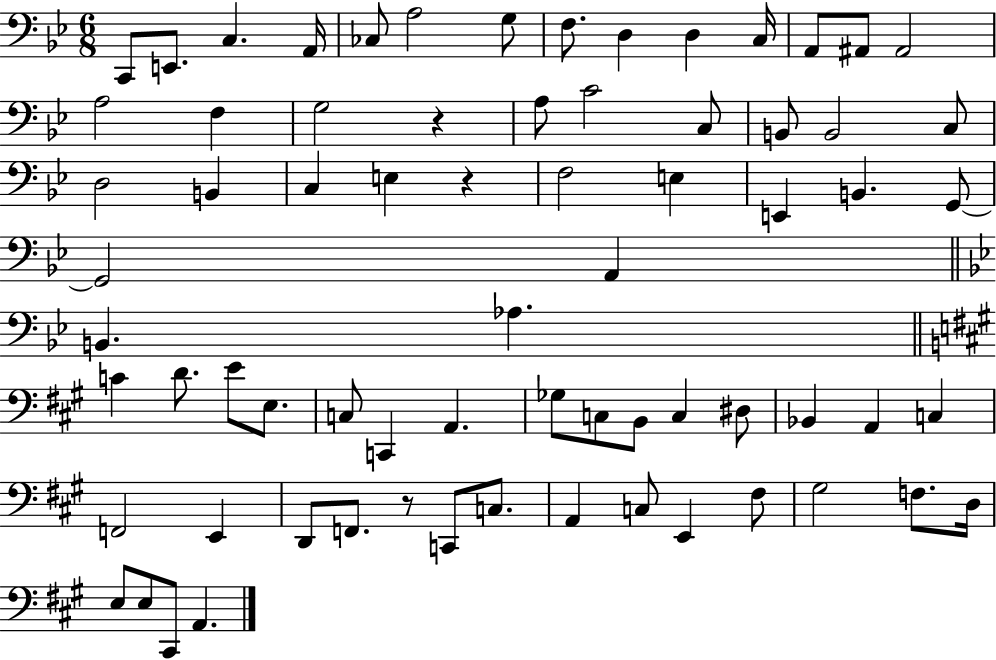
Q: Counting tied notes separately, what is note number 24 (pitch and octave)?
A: D3